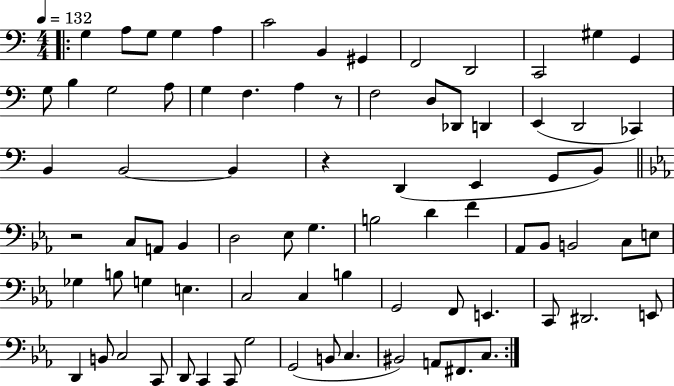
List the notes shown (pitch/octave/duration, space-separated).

G3/q A3/e G3/e G3/q A3/q C4/h B2/q G#2/q F2/h D2/h C2/h G#3/q G2/q G3/e B3/q G3/h A3/e G3/q F3/q. A3/q R/e F3/h D3/e Db2/e D2/q E2/q D2/h Cb2/q B2/q B2/h B2/q R/q D2/q E2/q G2/e B2/e R/h C3/e A2/e Bb2/q D3/h Eb3/e G3/q. B3/h D4/q F4/q Ab2/e Bb2/e B2/h C3/e E3/e Gb3/q B3/e G3/q E3/q. C3/h C3/q B3/q G2/h F2/e E2/q. C2/e D#2/h. E2/e D2/q B2/e C3/h C2/e D2/e C2/q C2/e G3/h G2/h B2/e C3/q. B#2/h A2/e F#2/e. C3/e.